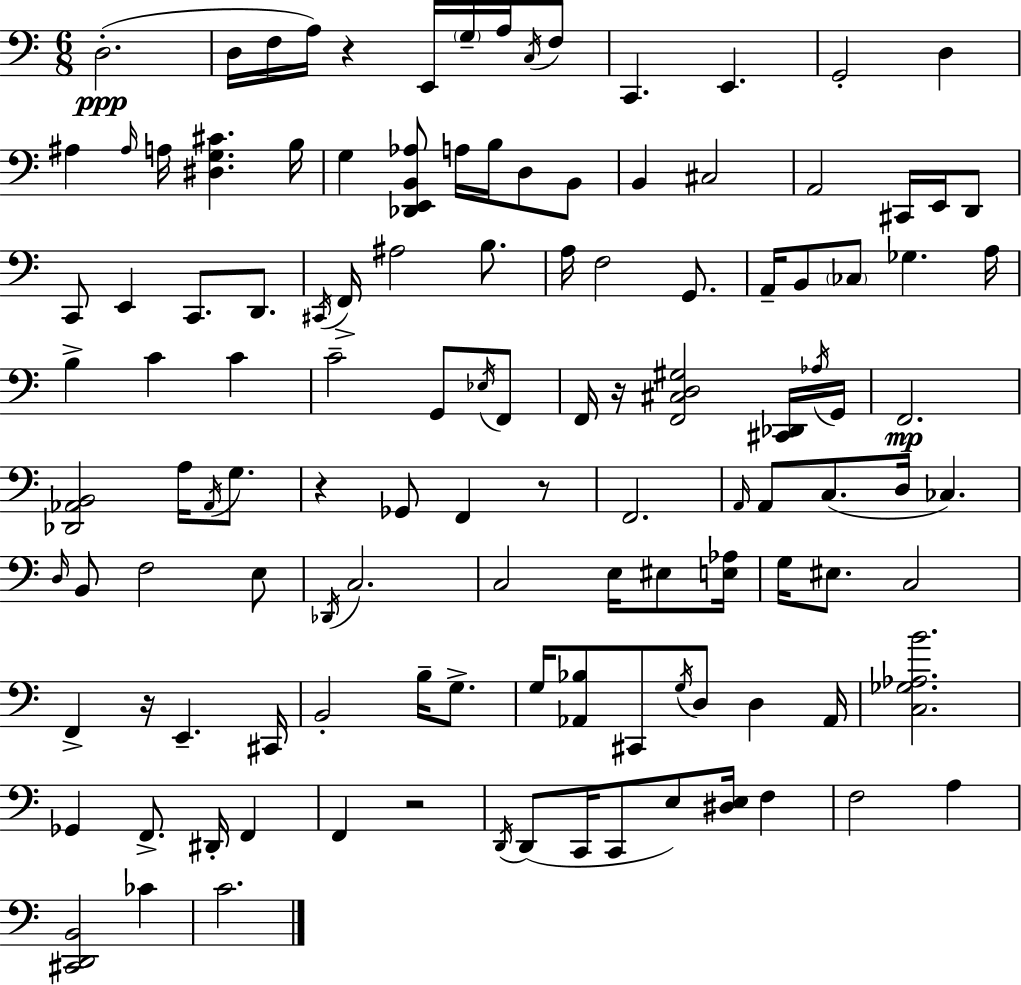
X:1
T:
M:6/8
L:1/8
K:Am clef=bass
(!ppp!.D,6 | D,/2 F,/2 A,/2) z2 E,,/2 !tenuto!G,/2 A,/2 {/C,/2} F, | C,,3 E,,3 | .G,,4 D,2 |
^A,2 {^A,/2} =A,/2 [^D,G,^C]3 B,/2 | G,2 [_D,,E,,B,,_A,] =A,/2 B,/2 =D, B,, | B,,2 ^C,4 | A,,4 ^C,,/2 E,,/2 D,, |
C,, E,,2 C,,3/2 D,,3/2 | {/^C,,/2} !accent!F,,/2 ^A,4 B,3/2 | A,/2 F,4 G,,3/2 | !tenuto!A,,/2 B,, _C, _G,3 A,/2 |
!accent!B,2 C2 C2 | !tenuto!C4 G,, {/_E,/2} F,, | F,,/2 z/2 [F,,^C,D,^G,]4 [^C,,_D,,]/2 {/_A,/2} =G,,/2 | !mp!F,,6 |
[_D,,_A,,B,,]4 =A,/2 {/_A,,/2} G,3/2 | z2 _G,, F,,2 z | F,,6 | {A,,/2} A,, (C,3/2 D,/2 _C,3) |
{D,/2} B,, F,4 E, | {/_D,,/2} C,6 | C,4 E,/2 ^E, [=E,_A,]/2 | G,/2 ^E,3/2 C,4 |
!accent!F,,2 z/2 !tenuto!E,,3 ^C,,/2 | .B,,4 !tenuto!B,/2 !accent!G,3/2 | G,/2 [_A,,_B,] ^C,, {/G,/2} D, D,2 _A,,/2 | [C,_G,_A,B]6 |
_G,,2 !accent!F,,3/2 .^D,,/2 F,,2 | F,,2 z4 | {/D,,/2} (D,, C,,/2 C,, E,) [^D,E,]/2 F,2 | F,4 A,2 |
[^C,,D,,B,,]4 _C2 | C6 |]